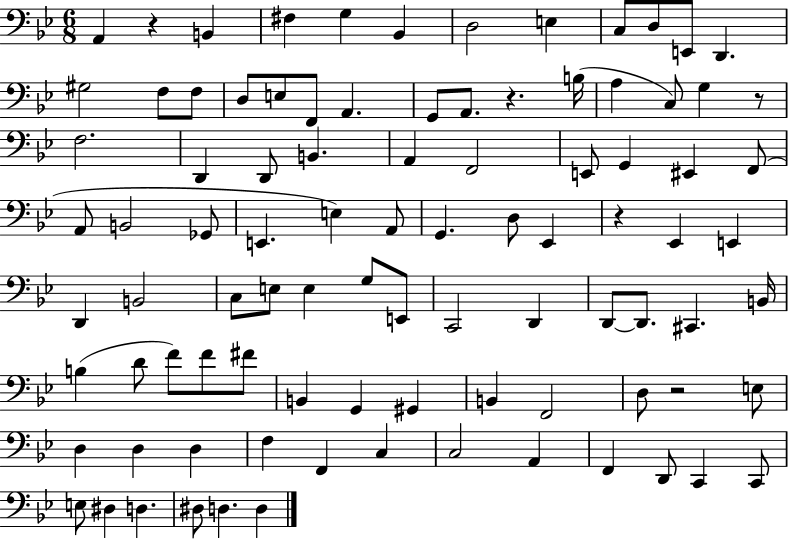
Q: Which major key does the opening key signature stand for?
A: Bb major